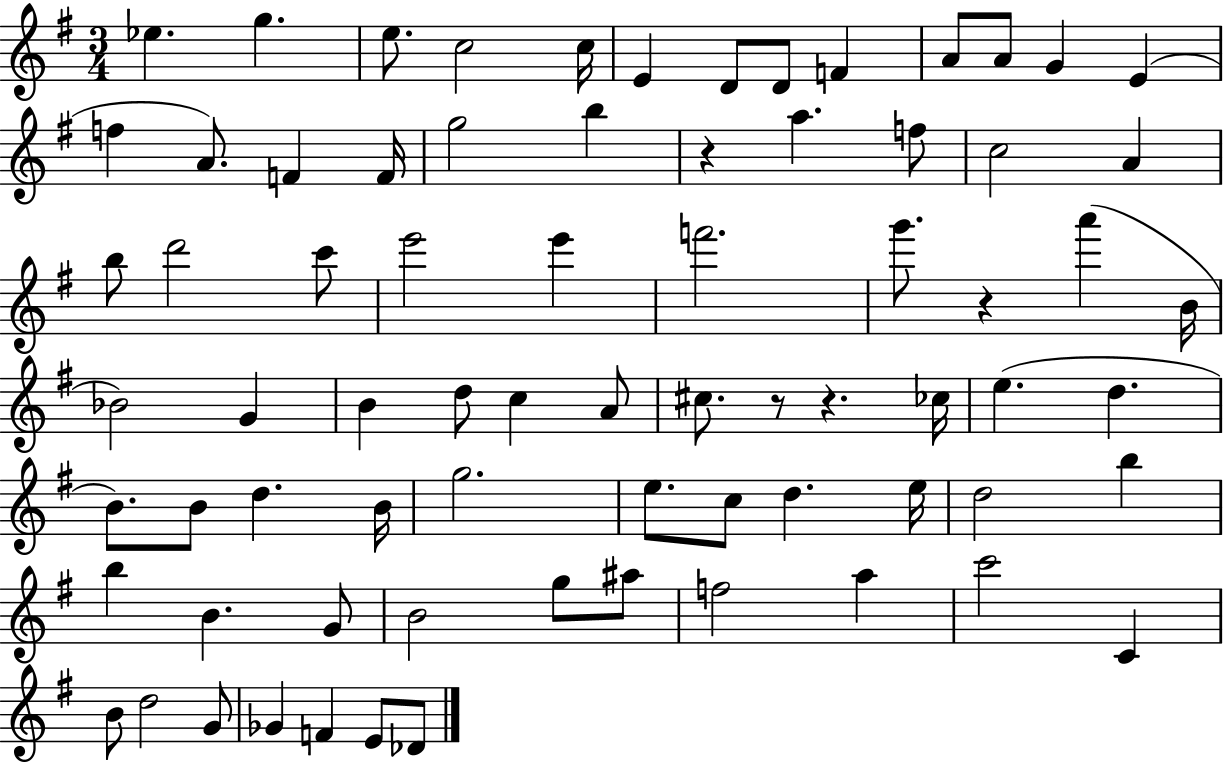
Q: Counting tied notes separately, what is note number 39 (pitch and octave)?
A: C#5